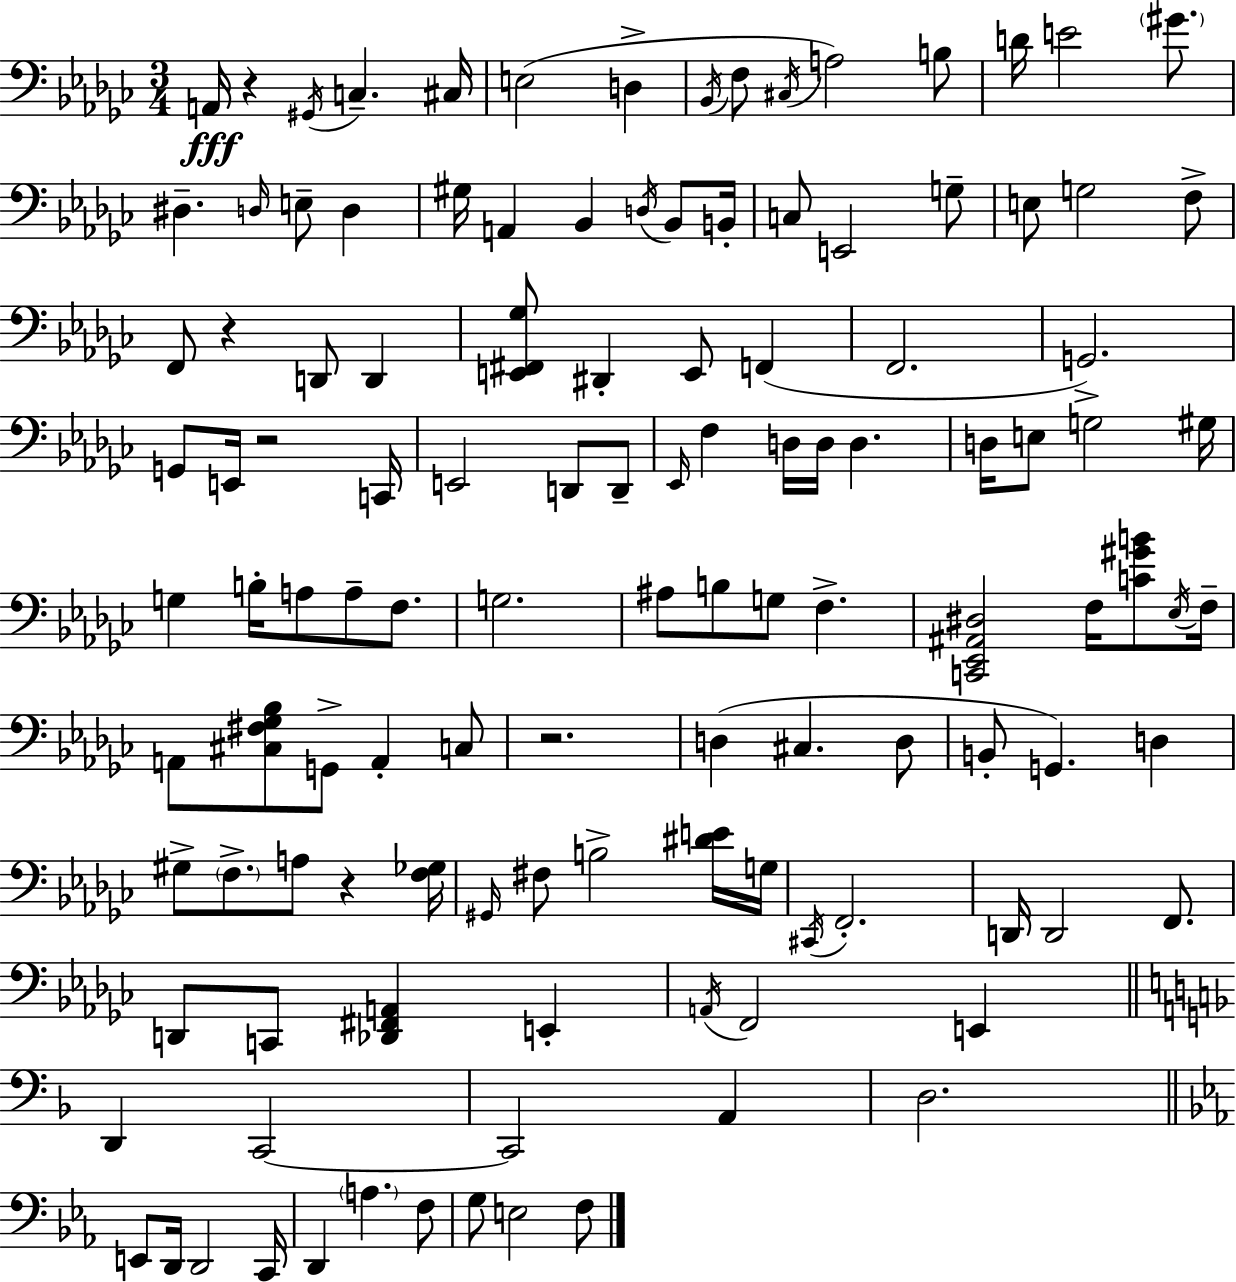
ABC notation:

X:1
T:
M:3/4
L:1/8
K:Ebm clef=bass
!fff!=A,,/2 z2 {/^G,,/2} !tenuto!=C,3 ^C,/2 | (=E,4 !accent!=D,2 | {/B,,/2} F, {/^C,/2} =A,4) =B, | =D/2 =E4 ^G3/2 |
!tenuto!^D,3 {=D,/2} !tenuto!=E, =D,2 | ^G,/2 =A,,2 B,,2 {/=D,/2} B,, .=B,,/2 | =C, =E,,4 !tenuto!=G, | =E, =G,4 !accent!F, |
F,, z2 =D,, =D,,2 | [=E,,^F,,G,] .^D,,2 =E,, (=F,,2 | F,,6 | !accent!=G,,6) |
=G,, =E,,/2 z4 =C,,/2 | =E,,4 =D,, !tenuto!=D,, | {E,,/2} F,2 =D,/2 =D,/2 =D,3 | =D,/2 =E, =G,4 ^G,/2 |
=G,2 .=B,/2 =A, !tenuto!=A, F,3/2 | =G,6 | ^A, =B, =G, !accent!F,3 | [=C,,E,,^A,,^D,]4 F,/2 [=C^G=B] {/E,/2} !tenuto!F,/2 |
=A,, [^C,^F,G,B,] !accent!=G,, .=A,,2 =C, | z6 | (=D,2 ^C,3 =D, | .=B,, =G,,3) =D,2 |
!accent!^G, !accent!F,3/2 =A, z2 [F,_G,]/2 | {^G,,/2} ^F, !accent!=B,4 [^D=E]/2 =G,/2 | {/^C,,/2} .F,,6 | =D,,/2 =D,,4 F,,3/2 |
=D,, =C,, [_D,,^F,,=A,,]2 .=E,,2 | {/=A,,/2} F,,4 =E,,2 ||
K:F clef=bass
D,,2 C,,4- | C,,4 A,,2 | D,6 ||
K:Eb clef=bass
=E,, D,,/2 D,,4 C,,/2 | D,,2 =A,3 F, | G, =E,4 F, |]